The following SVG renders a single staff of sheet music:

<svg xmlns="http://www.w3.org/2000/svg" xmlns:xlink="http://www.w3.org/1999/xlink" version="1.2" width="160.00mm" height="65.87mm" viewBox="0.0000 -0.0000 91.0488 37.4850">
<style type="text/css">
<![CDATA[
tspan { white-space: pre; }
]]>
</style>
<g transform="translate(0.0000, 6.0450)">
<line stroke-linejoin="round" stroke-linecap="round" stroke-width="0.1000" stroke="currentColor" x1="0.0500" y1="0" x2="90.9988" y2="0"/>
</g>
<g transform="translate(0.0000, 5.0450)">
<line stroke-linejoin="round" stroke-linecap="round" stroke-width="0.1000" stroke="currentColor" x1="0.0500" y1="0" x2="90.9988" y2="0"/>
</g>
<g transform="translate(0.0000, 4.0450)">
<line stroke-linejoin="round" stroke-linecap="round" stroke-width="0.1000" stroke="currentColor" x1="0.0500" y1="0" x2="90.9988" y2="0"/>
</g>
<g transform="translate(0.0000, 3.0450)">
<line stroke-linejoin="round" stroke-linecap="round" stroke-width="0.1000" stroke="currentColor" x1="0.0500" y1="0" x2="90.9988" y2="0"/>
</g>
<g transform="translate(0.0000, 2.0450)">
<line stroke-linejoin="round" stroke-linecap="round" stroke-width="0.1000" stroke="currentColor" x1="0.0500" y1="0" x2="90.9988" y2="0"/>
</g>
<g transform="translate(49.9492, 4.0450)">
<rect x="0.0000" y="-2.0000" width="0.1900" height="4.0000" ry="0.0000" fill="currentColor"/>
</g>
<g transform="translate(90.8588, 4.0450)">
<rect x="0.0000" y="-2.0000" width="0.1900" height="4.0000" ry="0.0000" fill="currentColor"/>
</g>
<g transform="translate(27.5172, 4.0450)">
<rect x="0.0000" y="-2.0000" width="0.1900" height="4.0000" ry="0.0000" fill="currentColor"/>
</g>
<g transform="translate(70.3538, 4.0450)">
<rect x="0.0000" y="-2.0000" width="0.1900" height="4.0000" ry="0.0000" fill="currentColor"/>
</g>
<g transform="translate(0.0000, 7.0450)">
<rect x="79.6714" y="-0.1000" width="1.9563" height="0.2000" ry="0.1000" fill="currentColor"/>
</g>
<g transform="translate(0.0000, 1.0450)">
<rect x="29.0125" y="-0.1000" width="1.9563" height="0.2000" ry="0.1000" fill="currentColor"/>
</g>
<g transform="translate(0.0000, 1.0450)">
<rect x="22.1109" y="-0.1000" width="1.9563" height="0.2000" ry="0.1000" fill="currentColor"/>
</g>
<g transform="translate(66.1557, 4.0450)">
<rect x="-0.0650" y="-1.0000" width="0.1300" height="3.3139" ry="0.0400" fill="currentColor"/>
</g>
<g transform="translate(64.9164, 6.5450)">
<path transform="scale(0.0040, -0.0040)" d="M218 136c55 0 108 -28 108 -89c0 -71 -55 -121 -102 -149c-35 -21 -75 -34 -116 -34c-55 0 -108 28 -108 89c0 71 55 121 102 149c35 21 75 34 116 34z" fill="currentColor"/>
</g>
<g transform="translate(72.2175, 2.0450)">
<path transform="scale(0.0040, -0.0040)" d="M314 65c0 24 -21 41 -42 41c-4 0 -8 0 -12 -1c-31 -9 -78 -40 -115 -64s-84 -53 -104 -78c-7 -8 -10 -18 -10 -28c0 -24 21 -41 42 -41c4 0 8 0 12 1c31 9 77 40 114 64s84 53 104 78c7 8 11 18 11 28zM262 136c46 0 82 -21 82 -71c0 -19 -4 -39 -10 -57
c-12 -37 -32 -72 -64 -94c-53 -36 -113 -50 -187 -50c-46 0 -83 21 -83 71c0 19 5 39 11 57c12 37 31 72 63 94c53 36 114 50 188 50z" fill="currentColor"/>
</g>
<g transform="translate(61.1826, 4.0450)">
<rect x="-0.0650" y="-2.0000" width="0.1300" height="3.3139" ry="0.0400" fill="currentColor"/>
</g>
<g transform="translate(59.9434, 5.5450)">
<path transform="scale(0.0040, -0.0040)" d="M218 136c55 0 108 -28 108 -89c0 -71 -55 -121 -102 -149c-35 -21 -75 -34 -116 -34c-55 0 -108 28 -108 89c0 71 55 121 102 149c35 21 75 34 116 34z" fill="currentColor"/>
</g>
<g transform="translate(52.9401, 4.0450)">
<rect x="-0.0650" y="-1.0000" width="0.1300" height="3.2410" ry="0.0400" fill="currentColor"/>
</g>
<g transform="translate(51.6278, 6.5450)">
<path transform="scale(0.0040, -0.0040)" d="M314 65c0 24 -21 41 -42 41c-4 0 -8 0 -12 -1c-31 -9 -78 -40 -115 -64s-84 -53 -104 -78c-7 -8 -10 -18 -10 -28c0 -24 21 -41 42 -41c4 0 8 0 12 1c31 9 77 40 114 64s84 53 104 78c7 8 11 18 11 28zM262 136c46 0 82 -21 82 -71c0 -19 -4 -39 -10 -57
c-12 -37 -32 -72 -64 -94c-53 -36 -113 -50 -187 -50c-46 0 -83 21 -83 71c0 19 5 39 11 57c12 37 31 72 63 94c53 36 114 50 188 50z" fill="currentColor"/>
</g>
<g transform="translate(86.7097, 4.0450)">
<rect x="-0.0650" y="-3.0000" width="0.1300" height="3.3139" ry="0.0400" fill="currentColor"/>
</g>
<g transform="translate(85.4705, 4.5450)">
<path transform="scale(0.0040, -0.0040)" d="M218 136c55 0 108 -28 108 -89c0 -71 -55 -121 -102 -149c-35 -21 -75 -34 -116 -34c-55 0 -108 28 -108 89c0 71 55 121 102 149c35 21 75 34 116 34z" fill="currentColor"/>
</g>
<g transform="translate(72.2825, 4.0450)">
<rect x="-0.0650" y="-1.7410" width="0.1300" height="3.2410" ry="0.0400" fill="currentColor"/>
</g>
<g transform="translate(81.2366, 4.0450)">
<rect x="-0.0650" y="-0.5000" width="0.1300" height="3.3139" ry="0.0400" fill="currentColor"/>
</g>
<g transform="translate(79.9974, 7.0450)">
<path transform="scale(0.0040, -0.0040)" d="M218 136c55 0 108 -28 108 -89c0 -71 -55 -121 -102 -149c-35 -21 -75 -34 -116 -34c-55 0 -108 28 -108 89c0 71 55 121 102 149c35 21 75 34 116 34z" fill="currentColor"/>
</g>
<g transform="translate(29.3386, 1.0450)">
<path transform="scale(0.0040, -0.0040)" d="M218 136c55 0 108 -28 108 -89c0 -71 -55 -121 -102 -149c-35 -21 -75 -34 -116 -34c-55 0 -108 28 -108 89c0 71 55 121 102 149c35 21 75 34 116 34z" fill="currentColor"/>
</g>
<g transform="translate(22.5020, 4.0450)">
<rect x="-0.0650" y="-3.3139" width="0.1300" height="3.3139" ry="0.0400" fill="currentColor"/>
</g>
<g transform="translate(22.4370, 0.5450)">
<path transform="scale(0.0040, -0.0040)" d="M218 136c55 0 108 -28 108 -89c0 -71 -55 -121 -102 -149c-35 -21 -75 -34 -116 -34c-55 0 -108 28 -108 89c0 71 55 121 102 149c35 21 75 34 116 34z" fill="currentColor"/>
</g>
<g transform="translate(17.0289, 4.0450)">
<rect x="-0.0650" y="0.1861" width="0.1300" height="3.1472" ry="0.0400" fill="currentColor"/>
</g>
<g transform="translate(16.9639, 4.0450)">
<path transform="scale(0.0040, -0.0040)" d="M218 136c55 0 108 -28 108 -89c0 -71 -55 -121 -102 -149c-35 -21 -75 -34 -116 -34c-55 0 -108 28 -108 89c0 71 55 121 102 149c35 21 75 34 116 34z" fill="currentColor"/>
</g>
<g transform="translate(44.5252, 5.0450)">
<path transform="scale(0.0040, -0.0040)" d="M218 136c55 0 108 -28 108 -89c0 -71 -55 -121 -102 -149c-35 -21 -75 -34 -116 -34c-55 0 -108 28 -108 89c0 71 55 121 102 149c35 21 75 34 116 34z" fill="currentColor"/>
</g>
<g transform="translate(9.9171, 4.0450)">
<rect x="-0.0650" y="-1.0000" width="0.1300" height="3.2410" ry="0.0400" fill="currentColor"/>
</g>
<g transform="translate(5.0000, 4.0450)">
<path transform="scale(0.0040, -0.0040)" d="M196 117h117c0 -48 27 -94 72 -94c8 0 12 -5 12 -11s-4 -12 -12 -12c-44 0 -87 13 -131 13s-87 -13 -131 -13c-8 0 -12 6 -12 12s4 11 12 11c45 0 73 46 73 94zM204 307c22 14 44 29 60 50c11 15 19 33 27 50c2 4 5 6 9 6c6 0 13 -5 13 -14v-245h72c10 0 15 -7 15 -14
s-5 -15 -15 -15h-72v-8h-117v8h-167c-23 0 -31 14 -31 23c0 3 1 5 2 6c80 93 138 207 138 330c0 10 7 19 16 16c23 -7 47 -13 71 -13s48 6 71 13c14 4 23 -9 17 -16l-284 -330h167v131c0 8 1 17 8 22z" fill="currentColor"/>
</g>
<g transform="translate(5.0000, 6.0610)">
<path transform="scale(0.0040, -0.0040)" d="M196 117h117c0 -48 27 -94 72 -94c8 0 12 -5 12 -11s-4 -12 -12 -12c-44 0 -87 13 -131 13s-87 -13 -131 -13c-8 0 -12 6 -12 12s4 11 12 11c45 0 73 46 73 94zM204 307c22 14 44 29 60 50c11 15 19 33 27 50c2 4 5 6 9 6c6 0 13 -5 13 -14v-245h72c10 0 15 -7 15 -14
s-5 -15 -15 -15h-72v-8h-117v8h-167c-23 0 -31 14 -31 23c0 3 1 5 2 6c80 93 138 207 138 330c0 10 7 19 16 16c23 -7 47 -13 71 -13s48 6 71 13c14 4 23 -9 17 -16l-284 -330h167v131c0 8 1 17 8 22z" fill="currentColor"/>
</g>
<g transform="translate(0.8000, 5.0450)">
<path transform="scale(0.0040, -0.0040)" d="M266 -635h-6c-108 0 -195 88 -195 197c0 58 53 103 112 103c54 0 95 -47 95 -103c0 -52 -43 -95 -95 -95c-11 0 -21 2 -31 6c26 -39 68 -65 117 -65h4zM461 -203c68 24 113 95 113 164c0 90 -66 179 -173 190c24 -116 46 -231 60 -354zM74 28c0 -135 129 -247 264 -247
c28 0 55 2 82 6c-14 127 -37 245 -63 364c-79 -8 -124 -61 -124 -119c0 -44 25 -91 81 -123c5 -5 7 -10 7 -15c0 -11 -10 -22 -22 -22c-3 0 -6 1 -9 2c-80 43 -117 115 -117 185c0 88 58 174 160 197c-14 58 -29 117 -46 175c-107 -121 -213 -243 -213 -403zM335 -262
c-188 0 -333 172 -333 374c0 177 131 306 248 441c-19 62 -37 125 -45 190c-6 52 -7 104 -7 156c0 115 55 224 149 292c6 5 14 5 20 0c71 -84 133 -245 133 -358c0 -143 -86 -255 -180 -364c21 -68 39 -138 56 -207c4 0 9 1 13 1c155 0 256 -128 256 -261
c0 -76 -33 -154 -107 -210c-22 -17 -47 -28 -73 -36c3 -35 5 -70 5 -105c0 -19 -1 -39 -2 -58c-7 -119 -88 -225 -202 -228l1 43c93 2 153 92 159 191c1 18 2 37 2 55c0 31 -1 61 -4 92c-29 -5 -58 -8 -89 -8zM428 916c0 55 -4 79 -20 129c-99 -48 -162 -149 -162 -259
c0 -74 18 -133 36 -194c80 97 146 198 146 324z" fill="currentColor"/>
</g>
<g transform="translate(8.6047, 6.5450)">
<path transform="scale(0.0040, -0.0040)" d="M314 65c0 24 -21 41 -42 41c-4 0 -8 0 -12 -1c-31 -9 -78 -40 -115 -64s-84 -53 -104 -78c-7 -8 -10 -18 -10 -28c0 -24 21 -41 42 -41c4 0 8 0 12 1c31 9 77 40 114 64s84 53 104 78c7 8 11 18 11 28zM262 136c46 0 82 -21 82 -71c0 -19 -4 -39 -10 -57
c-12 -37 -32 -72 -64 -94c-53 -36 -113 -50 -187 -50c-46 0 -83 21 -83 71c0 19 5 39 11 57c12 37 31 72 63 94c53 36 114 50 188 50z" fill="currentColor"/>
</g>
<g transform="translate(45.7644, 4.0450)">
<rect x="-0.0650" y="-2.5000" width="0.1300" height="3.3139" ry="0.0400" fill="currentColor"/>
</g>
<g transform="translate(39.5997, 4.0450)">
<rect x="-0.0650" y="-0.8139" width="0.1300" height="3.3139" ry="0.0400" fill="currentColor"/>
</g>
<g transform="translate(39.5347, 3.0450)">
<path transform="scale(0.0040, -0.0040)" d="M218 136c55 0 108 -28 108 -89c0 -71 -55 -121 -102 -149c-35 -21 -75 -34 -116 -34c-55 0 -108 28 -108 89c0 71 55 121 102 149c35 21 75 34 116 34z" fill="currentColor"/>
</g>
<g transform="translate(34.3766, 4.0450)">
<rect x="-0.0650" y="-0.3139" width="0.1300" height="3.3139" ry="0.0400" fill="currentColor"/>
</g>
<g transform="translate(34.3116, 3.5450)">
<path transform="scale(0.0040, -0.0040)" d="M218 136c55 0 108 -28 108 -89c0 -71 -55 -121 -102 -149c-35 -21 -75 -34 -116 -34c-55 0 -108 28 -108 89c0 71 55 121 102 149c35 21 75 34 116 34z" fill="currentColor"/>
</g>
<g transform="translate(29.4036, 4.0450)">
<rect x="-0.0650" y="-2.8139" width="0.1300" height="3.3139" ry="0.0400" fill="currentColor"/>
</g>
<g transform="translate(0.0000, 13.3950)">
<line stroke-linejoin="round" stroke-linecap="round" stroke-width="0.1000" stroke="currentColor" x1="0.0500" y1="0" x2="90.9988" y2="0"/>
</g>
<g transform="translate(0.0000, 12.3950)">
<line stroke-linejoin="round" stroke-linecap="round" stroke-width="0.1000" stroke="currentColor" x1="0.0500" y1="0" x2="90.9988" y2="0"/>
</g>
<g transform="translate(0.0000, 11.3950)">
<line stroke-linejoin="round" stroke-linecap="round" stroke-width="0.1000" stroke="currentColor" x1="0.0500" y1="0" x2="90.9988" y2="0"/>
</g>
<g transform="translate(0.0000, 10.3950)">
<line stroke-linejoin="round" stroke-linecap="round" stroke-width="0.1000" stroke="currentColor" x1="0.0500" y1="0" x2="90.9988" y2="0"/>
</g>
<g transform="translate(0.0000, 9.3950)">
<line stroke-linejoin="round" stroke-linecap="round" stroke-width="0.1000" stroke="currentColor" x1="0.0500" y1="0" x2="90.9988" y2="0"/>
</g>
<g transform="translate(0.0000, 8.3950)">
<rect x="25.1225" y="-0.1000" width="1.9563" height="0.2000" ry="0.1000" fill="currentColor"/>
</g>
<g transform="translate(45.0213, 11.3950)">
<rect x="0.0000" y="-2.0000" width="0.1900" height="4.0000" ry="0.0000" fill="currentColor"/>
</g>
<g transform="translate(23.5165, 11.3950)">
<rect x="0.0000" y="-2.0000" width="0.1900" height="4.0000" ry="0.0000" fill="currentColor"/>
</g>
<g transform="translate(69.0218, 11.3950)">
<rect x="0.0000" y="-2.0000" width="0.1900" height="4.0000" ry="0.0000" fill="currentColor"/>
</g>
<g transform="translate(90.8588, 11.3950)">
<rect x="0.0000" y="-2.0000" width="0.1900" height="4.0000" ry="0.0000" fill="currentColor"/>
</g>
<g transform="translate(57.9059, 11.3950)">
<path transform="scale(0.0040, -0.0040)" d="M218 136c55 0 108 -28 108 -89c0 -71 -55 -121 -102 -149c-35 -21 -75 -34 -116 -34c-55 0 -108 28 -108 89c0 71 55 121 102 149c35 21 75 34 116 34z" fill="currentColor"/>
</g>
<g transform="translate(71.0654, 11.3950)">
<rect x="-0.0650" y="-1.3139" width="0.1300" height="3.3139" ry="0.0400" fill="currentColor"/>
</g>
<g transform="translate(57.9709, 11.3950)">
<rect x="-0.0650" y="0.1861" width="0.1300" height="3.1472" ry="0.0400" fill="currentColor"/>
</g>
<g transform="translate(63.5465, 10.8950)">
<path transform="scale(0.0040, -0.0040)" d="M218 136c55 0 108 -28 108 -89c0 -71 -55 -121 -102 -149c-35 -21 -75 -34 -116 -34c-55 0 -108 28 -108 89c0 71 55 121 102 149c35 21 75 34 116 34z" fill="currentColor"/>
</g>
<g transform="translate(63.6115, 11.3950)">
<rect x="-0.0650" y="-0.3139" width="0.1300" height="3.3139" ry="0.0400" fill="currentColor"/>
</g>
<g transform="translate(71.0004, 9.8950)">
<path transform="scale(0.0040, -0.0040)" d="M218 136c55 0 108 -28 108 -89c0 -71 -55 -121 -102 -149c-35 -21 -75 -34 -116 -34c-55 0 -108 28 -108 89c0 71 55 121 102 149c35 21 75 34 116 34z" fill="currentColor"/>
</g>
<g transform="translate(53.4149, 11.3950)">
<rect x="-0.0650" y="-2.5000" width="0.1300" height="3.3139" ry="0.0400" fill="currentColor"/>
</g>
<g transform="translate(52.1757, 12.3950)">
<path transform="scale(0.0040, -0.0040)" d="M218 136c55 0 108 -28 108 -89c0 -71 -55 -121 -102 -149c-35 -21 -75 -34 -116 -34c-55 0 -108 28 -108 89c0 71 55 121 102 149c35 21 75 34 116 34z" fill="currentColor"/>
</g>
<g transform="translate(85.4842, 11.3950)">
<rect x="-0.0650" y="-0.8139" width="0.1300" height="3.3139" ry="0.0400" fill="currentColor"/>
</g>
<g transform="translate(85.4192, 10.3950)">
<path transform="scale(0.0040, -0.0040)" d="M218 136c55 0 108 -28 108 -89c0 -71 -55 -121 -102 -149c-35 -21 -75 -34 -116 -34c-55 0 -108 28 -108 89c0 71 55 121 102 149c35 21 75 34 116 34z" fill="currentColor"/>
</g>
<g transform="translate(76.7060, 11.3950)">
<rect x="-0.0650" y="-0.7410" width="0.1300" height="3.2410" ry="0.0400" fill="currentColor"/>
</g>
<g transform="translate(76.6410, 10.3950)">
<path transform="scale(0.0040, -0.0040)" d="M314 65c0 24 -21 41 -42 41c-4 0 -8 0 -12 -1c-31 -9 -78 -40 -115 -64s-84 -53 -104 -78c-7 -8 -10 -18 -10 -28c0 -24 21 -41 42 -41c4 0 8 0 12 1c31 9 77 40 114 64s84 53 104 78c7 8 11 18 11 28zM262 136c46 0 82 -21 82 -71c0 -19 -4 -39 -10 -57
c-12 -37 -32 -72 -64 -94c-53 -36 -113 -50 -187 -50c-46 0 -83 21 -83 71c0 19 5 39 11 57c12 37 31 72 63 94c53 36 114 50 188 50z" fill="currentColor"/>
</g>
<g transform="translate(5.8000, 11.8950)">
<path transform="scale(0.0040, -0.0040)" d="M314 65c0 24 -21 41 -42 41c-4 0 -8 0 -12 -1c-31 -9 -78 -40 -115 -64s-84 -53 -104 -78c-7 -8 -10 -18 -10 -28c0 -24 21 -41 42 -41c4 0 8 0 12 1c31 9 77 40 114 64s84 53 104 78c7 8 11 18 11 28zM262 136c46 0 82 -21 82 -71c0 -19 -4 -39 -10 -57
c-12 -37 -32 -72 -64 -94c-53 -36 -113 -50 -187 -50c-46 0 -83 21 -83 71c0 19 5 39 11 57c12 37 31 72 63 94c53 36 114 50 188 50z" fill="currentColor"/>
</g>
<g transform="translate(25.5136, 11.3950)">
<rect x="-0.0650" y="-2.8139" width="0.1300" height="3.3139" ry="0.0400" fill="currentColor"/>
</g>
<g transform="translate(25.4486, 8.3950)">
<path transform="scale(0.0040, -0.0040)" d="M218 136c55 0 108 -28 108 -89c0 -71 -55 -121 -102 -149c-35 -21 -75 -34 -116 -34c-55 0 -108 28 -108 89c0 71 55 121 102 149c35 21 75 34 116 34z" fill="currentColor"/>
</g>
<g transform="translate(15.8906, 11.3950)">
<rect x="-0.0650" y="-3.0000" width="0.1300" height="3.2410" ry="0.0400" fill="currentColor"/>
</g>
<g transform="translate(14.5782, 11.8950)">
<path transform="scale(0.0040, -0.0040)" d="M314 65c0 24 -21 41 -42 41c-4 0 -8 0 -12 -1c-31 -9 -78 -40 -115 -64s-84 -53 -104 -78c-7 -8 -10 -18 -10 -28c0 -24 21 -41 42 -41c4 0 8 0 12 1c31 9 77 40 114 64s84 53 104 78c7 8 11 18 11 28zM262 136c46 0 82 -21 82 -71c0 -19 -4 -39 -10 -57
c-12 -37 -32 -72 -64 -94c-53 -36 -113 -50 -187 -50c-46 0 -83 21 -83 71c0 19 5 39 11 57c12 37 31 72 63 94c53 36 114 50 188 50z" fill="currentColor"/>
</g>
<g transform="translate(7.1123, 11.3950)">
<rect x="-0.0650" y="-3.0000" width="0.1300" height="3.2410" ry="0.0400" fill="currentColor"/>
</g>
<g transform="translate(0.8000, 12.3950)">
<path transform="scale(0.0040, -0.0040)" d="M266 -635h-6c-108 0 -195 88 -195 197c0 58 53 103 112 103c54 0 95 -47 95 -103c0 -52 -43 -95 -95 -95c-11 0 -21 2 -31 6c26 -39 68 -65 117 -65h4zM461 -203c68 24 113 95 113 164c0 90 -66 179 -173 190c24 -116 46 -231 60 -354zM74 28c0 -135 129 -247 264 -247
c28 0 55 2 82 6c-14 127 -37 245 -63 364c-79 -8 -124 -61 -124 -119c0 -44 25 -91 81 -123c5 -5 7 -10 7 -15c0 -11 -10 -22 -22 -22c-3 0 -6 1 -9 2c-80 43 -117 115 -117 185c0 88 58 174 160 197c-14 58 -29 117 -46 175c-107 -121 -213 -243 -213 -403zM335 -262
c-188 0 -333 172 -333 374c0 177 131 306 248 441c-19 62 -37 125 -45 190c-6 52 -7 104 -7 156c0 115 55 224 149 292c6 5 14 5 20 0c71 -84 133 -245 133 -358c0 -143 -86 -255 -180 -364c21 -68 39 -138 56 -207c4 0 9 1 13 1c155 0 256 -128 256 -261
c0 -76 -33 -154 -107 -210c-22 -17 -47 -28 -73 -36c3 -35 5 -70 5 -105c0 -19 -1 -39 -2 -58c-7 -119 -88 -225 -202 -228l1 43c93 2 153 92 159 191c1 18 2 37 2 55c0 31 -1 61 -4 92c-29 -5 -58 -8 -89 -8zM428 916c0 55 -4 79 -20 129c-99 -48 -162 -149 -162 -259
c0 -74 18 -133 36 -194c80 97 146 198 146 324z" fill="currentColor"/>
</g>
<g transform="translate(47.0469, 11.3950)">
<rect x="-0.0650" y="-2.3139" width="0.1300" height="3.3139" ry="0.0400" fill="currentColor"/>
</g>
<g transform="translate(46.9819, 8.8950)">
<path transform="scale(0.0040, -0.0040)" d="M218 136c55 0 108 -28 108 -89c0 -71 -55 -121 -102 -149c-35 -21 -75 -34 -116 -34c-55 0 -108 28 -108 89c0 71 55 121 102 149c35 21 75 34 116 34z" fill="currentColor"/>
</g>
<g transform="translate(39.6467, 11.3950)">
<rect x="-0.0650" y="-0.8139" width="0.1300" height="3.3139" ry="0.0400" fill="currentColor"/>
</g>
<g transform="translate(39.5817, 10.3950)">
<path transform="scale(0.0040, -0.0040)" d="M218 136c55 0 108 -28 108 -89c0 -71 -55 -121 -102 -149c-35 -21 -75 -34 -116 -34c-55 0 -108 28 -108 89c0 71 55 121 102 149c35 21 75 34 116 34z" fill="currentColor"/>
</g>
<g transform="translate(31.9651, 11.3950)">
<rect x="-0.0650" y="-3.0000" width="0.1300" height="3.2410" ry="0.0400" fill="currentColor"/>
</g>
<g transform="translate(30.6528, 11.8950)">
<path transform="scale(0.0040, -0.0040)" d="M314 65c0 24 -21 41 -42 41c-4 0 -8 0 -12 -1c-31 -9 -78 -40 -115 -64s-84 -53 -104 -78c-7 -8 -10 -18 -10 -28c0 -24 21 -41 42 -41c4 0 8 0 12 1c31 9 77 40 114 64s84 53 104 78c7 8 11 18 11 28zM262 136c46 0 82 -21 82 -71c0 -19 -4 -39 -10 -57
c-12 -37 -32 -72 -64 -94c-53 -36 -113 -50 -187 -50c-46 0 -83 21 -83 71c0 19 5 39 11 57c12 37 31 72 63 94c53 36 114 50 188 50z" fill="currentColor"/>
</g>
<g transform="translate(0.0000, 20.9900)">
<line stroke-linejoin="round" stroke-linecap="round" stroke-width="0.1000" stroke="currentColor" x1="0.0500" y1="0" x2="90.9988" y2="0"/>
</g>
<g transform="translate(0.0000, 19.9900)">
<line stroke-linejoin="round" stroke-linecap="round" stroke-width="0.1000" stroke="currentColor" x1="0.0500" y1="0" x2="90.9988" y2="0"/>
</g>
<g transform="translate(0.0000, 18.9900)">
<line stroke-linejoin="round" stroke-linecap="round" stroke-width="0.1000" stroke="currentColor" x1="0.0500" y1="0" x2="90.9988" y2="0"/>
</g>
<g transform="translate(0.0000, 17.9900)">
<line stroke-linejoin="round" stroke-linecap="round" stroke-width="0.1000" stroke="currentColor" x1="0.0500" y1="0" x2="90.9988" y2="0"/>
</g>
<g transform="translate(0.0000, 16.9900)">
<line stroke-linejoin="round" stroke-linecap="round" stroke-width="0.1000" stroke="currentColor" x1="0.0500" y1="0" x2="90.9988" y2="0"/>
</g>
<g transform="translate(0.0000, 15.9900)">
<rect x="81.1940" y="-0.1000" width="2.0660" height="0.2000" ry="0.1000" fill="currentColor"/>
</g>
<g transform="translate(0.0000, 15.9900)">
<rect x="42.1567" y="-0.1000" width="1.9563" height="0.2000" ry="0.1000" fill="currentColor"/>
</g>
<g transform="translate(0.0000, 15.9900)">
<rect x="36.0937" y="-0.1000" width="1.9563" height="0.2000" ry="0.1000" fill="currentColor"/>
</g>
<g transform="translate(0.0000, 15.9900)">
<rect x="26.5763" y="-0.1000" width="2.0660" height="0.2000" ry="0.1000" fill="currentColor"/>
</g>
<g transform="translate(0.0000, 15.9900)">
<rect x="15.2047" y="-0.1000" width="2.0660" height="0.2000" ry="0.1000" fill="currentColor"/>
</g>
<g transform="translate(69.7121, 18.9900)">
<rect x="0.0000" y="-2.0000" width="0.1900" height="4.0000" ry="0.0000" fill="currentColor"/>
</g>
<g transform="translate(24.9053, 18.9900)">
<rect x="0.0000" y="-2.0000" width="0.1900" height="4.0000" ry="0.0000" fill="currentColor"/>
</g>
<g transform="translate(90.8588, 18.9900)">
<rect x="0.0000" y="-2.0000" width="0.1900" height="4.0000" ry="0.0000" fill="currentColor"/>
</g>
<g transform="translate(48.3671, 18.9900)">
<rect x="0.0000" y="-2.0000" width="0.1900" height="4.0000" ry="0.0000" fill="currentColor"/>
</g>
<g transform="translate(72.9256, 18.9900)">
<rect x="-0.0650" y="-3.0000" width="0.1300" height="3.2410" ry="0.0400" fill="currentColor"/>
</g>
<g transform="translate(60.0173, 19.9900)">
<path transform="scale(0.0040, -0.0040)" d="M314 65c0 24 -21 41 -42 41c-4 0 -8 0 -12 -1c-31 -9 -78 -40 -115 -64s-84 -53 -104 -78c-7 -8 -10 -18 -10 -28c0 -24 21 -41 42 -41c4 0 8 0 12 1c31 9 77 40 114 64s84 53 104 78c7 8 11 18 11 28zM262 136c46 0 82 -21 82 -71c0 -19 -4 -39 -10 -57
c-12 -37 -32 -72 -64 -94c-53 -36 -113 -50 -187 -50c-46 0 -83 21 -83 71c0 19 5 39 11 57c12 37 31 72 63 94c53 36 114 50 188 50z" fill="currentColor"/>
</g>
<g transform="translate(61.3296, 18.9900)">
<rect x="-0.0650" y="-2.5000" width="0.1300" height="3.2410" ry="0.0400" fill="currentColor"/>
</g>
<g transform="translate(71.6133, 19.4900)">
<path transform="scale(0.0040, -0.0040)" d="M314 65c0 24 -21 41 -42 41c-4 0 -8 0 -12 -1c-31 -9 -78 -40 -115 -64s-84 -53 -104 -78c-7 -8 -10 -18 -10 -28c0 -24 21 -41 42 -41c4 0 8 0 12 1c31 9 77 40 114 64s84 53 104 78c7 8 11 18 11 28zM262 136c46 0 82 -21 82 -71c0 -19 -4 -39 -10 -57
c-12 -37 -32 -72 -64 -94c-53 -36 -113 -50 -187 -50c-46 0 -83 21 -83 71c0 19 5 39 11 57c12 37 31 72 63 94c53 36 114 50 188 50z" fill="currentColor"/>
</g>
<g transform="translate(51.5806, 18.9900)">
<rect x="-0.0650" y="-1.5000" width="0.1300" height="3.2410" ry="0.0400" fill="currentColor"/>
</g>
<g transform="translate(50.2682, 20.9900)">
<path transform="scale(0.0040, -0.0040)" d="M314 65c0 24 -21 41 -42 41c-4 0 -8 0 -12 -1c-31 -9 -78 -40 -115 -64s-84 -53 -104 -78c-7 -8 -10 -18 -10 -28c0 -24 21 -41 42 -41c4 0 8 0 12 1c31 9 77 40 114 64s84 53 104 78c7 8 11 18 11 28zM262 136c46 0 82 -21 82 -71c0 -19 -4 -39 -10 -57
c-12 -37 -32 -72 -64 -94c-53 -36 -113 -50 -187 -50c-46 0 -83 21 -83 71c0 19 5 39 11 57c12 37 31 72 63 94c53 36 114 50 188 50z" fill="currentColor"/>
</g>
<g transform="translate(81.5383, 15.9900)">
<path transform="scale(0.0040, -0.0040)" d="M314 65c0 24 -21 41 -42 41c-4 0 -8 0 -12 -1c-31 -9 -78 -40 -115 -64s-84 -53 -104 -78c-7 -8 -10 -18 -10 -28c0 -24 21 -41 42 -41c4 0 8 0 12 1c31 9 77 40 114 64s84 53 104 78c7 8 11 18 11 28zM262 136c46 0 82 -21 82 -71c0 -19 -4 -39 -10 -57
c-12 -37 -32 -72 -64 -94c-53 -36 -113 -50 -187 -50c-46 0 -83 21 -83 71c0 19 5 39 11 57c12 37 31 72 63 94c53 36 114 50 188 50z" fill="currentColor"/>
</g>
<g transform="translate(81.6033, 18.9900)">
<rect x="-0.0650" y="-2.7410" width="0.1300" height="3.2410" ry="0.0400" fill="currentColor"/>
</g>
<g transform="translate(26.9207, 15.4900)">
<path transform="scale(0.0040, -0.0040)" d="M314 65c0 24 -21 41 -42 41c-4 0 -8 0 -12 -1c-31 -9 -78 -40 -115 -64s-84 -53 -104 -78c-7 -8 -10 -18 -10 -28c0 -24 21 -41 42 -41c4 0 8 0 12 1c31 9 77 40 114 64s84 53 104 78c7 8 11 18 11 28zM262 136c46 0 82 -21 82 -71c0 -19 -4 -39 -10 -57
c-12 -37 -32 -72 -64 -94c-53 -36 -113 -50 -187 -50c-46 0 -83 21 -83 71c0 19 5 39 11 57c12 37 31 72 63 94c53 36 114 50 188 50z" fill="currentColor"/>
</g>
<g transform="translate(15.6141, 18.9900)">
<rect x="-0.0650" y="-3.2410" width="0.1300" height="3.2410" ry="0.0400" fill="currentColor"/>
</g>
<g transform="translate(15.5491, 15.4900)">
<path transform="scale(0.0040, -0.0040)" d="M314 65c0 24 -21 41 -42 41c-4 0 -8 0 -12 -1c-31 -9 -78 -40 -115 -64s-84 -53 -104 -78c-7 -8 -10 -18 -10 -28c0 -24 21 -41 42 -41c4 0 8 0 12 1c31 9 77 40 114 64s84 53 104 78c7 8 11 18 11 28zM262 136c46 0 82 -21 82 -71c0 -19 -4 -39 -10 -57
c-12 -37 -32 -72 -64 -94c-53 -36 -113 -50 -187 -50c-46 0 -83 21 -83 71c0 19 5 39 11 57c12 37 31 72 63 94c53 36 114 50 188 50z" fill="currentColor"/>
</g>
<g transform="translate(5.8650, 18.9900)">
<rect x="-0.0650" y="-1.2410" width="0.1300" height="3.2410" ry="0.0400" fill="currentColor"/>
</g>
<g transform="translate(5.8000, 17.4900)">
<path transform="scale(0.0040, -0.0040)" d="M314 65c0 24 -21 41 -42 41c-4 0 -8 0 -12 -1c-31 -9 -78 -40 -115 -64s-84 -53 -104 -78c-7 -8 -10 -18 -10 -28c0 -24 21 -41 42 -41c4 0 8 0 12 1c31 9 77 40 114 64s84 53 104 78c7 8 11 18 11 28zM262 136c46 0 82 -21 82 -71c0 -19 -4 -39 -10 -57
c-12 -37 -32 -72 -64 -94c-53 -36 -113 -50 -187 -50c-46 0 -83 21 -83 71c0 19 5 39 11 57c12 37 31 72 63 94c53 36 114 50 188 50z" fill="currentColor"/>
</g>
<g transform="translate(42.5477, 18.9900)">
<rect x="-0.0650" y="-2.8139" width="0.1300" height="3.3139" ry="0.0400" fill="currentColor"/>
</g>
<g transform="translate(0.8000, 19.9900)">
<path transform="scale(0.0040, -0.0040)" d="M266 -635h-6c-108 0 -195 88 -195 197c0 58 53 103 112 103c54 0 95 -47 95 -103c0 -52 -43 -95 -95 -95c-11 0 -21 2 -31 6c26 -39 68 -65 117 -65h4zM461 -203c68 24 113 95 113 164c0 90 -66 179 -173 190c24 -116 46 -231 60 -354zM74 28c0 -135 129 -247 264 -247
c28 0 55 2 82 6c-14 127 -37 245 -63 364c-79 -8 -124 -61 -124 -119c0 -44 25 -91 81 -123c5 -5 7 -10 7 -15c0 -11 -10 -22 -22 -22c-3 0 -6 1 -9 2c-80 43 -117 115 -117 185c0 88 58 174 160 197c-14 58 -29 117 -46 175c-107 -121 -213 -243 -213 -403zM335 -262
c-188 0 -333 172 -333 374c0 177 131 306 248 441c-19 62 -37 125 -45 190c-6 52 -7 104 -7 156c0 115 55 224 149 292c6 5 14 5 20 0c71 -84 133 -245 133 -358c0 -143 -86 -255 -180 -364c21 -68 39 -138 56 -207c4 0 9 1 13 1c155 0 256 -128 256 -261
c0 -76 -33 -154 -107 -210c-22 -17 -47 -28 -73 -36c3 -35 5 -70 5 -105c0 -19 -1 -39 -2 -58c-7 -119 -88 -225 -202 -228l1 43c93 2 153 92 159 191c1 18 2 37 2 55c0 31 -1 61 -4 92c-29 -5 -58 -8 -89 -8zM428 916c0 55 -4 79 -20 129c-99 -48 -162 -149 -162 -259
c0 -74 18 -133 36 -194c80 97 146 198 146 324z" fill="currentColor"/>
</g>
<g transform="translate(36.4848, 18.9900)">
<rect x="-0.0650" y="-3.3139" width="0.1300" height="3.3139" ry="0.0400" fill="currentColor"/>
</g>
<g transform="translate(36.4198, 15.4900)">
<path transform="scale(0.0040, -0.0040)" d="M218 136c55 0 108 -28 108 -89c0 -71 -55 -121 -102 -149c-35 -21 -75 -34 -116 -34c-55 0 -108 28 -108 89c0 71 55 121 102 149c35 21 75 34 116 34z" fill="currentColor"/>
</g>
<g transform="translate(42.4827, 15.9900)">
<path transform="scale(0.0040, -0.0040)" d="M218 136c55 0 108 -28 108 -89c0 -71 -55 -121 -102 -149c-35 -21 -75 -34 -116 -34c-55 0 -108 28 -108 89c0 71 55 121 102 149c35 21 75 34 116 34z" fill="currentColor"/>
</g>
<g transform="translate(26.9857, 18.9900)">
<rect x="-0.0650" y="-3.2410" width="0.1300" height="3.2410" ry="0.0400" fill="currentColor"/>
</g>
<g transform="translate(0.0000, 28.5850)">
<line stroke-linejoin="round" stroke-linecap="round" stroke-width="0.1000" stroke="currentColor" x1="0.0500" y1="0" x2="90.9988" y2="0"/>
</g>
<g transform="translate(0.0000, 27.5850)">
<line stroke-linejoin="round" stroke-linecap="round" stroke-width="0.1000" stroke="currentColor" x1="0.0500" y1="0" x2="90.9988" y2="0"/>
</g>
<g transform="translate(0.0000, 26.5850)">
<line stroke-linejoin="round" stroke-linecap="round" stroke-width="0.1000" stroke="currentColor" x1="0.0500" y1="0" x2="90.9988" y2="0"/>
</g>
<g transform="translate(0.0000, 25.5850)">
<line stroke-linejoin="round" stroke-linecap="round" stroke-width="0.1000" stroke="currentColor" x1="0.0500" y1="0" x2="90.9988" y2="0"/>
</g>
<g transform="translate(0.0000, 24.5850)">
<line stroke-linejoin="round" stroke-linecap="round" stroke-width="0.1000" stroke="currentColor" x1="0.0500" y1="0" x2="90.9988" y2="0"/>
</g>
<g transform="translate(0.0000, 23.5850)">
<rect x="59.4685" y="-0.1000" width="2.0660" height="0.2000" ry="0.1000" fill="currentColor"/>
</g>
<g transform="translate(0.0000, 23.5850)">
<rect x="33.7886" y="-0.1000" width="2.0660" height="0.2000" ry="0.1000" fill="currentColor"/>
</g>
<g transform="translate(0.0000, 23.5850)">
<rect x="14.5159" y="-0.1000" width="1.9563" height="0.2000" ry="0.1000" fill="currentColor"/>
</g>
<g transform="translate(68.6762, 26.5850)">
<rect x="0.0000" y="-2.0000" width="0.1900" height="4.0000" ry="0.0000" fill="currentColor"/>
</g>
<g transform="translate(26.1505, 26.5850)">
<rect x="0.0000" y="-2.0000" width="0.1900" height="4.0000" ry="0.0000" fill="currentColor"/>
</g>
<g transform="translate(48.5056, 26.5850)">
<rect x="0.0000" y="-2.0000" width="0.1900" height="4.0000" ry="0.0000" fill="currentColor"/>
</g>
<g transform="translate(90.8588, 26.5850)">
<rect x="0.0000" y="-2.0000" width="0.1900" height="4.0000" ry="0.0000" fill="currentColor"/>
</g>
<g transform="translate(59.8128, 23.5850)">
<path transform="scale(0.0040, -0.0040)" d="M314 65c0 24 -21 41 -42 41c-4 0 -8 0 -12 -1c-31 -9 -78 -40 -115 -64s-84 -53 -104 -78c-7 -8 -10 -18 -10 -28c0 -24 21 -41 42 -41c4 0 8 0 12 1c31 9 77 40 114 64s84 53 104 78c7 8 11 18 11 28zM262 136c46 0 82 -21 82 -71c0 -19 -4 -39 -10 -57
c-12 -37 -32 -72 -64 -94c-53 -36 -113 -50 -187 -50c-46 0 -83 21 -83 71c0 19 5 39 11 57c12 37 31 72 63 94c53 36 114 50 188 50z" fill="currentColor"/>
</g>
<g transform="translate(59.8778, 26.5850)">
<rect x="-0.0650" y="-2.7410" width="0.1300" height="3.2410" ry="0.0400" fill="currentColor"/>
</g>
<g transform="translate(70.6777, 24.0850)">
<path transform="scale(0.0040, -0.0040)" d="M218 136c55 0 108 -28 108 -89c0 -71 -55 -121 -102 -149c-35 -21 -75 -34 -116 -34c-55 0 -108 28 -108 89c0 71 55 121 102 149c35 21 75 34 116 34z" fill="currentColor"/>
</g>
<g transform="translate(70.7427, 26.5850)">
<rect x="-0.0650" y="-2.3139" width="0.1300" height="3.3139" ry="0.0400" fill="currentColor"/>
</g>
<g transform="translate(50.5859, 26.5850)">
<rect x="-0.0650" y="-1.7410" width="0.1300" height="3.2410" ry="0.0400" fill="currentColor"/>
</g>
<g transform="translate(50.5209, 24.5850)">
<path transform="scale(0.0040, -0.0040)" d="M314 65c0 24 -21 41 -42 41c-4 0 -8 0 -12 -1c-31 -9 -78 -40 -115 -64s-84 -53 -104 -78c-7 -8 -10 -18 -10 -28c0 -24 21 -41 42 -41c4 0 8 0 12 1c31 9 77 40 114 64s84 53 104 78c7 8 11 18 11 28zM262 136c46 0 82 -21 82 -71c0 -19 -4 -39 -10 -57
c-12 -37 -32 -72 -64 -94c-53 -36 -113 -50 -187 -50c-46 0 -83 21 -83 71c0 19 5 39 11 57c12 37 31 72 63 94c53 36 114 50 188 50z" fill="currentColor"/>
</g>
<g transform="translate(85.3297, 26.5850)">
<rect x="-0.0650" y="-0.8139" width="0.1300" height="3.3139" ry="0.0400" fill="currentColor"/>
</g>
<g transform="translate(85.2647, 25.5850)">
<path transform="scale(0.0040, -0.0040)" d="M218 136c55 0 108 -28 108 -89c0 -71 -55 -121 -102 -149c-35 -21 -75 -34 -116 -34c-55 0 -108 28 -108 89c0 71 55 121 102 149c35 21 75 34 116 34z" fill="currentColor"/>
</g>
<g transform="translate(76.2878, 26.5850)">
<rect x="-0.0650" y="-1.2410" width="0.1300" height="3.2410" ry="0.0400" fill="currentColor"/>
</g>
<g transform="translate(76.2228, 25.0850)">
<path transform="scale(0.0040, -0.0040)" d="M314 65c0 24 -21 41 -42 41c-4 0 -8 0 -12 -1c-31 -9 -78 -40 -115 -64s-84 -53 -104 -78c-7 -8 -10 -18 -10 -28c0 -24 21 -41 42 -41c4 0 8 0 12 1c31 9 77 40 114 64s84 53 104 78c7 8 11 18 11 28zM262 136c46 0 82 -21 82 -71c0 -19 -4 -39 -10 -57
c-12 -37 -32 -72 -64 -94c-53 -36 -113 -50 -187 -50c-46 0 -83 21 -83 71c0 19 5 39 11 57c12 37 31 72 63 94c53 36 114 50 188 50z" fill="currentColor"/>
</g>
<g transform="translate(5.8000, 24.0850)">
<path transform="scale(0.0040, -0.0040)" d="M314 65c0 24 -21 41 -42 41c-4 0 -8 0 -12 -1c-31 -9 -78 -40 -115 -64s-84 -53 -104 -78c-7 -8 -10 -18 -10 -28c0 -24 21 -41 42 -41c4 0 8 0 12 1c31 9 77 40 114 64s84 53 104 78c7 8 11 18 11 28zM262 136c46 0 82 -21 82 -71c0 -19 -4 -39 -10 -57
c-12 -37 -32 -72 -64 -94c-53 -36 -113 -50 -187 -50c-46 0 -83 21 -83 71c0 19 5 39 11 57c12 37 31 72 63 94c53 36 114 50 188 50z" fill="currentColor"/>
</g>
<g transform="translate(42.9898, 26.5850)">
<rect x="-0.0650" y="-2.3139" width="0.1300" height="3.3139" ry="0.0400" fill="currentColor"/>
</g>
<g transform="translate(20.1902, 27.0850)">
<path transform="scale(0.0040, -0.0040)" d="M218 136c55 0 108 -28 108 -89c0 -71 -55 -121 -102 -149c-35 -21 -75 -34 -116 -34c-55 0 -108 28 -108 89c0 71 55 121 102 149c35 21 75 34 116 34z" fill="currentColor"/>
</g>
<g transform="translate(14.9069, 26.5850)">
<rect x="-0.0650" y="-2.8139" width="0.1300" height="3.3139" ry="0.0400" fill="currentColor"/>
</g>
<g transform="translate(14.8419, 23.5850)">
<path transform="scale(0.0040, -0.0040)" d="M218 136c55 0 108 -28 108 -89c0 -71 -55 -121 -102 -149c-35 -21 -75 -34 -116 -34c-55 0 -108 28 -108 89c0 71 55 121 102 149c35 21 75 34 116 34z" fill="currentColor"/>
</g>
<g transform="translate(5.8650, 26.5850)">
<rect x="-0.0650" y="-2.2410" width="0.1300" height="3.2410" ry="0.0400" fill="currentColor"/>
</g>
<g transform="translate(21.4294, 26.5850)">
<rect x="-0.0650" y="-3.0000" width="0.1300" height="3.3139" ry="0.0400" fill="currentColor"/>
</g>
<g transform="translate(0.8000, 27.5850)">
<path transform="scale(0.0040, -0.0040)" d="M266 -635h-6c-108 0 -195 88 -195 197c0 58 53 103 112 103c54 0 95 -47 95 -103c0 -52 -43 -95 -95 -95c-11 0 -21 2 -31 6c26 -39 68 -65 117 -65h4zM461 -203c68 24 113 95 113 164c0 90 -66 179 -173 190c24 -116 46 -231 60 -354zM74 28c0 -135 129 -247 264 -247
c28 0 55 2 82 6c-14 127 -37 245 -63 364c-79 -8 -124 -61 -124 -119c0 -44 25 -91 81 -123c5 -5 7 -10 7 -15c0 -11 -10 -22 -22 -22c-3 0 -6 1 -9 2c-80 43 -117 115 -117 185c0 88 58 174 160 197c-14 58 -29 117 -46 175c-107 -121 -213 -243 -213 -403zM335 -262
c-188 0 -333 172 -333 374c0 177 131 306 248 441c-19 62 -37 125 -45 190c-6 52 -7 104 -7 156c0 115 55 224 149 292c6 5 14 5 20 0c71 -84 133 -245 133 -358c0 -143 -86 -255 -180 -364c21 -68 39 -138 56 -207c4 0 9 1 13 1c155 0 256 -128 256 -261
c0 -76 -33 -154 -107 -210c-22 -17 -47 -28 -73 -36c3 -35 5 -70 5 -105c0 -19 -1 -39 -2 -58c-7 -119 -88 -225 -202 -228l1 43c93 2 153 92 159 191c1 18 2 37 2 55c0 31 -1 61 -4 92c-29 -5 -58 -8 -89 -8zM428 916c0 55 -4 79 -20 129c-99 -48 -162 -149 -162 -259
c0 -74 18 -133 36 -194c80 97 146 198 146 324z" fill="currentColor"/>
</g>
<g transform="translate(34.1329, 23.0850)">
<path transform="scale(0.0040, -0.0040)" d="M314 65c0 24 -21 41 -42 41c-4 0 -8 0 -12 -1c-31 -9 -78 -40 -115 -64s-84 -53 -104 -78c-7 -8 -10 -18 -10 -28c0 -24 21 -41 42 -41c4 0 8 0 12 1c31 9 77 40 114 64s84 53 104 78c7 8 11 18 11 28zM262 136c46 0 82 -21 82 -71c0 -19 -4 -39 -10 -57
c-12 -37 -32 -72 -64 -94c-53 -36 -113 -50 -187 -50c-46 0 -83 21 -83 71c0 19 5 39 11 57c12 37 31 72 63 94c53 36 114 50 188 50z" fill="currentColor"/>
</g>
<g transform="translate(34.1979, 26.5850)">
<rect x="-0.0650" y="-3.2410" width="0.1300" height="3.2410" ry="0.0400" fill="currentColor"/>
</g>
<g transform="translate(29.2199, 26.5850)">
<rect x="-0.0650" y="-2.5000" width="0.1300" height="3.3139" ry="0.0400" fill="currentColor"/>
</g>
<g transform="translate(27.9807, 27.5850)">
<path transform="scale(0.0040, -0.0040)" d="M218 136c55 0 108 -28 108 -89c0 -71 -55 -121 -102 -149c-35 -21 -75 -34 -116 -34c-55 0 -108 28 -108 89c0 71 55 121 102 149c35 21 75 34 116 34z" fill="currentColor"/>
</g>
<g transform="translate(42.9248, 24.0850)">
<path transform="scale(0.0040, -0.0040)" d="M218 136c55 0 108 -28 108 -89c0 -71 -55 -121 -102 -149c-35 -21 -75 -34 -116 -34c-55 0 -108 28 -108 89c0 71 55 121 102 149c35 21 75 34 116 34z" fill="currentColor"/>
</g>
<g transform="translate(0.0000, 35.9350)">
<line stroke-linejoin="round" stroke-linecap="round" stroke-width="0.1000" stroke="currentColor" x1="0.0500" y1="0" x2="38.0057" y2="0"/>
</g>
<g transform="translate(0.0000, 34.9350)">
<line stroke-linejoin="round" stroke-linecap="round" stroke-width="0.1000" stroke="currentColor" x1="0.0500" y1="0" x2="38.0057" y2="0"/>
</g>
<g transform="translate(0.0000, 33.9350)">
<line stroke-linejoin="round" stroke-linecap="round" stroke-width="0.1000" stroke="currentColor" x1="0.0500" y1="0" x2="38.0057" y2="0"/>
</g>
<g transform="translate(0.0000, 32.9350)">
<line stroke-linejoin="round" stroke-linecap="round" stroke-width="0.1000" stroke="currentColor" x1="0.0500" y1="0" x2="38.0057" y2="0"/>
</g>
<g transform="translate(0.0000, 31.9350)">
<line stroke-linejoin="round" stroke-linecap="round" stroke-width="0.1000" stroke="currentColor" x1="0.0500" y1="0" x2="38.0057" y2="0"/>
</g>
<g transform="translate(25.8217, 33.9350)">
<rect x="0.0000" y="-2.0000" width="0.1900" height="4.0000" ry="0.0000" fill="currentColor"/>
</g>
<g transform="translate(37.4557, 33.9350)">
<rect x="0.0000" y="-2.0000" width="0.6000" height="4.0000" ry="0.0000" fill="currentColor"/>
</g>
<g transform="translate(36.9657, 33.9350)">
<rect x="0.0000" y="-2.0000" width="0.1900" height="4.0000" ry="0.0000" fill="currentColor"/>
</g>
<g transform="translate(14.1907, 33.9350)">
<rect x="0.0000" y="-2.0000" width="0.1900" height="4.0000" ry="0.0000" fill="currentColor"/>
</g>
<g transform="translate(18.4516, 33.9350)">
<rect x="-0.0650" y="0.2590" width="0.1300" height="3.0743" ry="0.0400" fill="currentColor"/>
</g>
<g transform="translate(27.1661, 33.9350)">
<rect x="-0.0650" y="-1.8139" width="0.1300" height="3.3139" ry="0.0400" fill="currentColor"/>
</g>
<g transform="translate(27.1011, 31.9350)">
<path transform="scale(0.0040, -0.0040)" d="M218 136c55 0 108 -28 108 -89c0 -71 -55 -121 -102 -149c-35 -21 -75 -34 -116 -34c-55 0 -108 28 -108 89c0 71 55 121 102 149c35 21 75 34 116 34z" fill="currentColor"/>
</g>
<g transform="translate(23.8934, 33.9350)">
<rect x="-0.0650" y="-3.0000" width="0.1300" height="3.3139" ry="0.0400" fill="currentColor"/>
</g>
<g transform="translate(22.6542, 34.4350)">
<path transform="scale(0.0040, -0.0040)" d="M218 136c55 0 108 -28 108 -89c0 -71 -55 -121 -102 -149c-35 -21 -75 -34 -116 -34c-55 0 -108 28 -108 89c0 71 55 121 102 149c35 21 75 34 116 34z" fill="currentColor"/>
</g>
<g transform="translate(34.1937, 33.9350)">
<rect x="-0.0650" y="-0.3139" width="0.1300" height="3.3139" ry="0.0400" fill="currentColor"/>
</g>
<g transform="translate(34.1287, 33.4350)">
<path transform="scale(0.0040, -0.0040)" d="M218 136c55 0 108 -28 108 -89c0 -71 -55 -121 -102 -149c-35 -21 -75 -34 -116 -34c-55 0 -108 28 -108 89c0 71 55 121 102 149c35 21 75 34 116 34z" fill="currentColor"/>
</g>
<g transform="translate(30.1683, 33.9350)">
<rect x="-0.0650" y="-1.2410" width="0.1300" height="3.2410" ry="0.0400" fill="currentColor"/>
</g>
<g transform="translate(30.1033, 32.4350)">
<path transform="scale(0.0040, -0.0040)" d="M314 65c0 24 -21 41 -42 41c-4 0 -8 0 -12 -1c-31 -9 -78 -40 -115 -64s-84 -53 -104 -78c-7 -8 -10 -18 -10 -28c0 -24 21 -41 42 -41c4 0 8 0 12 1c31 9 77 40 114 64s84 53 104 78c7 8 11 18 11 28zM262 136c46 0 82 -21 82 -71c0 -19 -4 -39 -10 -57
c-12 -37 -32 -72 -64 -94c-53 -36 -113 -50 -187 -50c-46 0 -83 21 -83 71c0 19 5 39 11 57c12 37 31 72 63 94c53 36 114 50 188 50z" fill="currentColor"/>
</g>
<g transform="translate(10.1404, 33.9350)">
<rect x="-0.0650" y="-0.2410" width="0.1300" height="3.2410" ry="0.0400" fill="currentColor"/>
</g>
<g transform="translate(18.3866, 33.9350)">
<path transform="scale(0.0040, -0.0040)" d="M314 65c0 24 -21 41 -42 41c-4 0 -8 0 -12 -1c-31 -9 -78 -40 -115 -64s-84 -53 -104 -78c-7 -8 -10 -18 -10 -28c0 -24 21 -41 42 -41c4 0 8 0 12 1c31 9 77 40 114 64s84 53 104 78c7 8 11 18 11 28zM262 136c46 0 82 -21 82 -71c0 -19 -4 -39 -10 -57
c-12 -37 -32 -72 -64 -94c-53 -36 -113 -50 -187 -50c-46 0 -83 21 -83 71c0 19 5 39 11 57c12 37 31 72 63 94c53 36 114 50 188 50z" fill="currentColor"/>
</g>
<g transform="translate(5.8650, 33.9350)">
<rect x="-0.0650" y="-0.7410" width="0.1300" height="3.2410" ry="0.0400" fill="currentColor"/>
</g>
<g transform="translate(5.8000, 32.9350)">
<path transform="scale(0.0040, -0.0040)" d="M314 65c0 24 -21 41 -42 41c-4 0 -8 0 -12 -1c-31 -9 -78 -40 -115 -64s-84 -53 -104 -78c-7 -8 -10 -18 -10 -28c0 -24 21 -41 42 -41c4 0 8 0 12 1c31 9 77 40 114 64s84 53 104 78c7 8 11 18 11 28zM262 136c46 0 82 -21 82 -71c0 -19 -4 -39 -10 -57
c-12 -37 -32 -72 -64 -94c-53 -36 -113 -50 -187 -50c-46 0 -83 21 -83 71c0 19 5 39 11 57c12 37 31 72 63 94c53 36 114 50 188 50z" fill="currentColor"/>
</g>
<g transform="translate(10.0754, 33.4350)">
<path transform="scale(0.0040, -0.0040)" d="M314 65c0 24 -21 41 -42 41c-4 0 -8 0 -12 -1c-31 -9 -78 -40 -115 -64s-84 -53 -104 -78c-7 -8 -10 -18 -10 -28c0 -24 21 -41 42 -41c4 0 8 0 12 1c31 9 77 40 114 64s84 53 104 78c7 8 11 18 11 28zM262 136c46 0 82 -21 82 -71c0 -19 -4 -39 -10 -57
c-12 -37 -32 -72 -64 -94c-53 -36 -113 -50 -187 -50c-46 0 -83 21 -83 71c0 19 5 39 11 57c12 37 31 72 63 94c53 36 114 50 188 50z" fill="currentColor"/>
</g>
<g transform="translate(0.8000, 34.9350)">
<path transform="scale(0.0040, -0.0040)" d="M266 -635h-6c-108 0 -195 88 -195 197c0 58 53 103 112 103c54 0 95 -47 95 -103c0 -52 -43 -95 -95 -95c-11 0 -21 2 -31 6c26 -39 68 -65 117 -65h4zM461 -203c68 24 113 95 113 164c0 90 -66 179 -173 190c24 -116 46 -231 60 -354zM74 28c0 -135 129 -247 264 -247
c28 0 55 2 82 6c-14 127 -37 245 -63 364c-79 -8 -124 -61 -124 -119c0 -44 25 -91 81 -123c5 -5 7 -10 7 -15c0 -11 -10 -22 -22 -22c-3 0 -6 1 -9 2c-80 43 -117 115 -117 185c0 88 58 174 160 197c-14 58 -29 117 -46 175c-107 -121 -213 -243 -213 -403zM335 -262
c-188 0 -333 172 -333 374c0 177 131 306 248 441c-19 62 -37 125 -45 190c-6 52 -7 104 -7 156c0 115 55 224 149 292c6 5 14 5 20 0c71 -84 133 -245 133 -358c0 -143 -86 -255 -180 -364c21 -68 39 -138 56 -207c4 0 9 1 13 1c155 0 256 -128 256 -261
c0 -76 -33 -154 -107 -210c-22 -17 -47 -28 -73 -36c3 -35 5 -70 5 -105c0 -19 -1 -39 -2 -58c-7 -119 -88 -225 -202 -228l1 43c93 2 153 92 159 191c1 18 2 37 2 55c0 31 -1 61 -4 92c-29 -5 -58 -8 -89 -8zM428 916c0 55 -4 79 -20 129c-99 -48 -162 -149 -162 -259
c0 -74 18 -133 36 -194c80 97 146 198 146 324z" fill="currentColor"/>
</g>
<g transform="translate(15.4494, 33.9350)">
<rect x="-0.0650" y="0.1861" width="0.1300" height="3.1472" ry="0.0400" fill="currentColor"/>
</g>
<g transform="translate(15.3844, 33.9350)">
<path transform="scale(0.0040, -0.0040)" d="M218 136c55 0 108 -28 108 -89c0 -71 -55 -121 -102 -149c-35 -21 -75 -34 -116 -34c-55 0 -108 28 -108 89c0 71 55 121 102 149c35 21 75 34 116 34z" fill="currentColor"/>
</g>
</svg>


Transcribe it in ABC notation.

X:1
T:
M:4/4
L:1/8
K:C
D4 B2 b2 | a2 c2 d2 G2 | D4 F2 D2 | f4 C2 A2 |
A4 A4 | a2 A4 d2 | g2 G2 B2 c2 | e2 d4 d2 |
e4 b4 | b4 b2 a2 | E4 G4 | A4 a4 |
g4 a2 A2 | G2 b4 g2 | f4 a4 | g2 e4 d2 |
d4 c4 | B2 B4 A2 | f2 e4 c2 |]